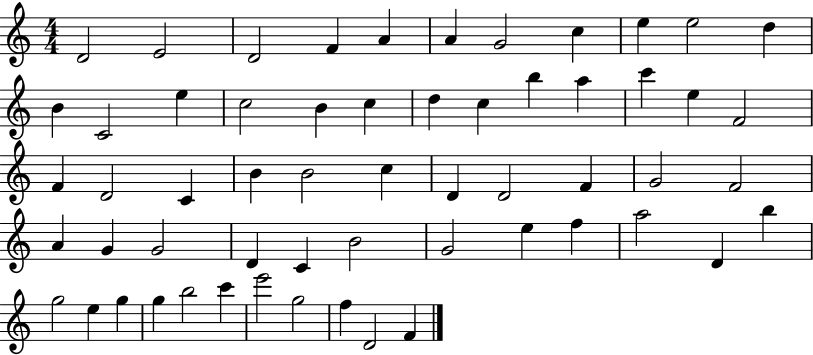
{
  \clef treble
  \numericTimeSignature
  \time 4/4
  \key c \major
  d'2 e'2 | d'2 f'4 a'4 | a'4 g'2 c''4 | e''4 e''2 d''4 | \break b'4 c'2 e''4 | c''2 b'4 c''4 | d''4 c''4 b''4 a''4 | c'''4 e''4 f'2 | \break f'4 d'2 c'4 | b'4 b'2 c''4 | d'4 d'2 f'4 | g'2 f'2 | \break a'4 g'4 g'2 | d'4 c'4 b'2 | g'2 e''4 f''4 | a''2 d'4 b''4 | \break g''2 e''4 g''4 | g''4 b''2 c'''4 | e'''2 g''2 | f''4 d'2 f'4 | \break \bar "|."
}